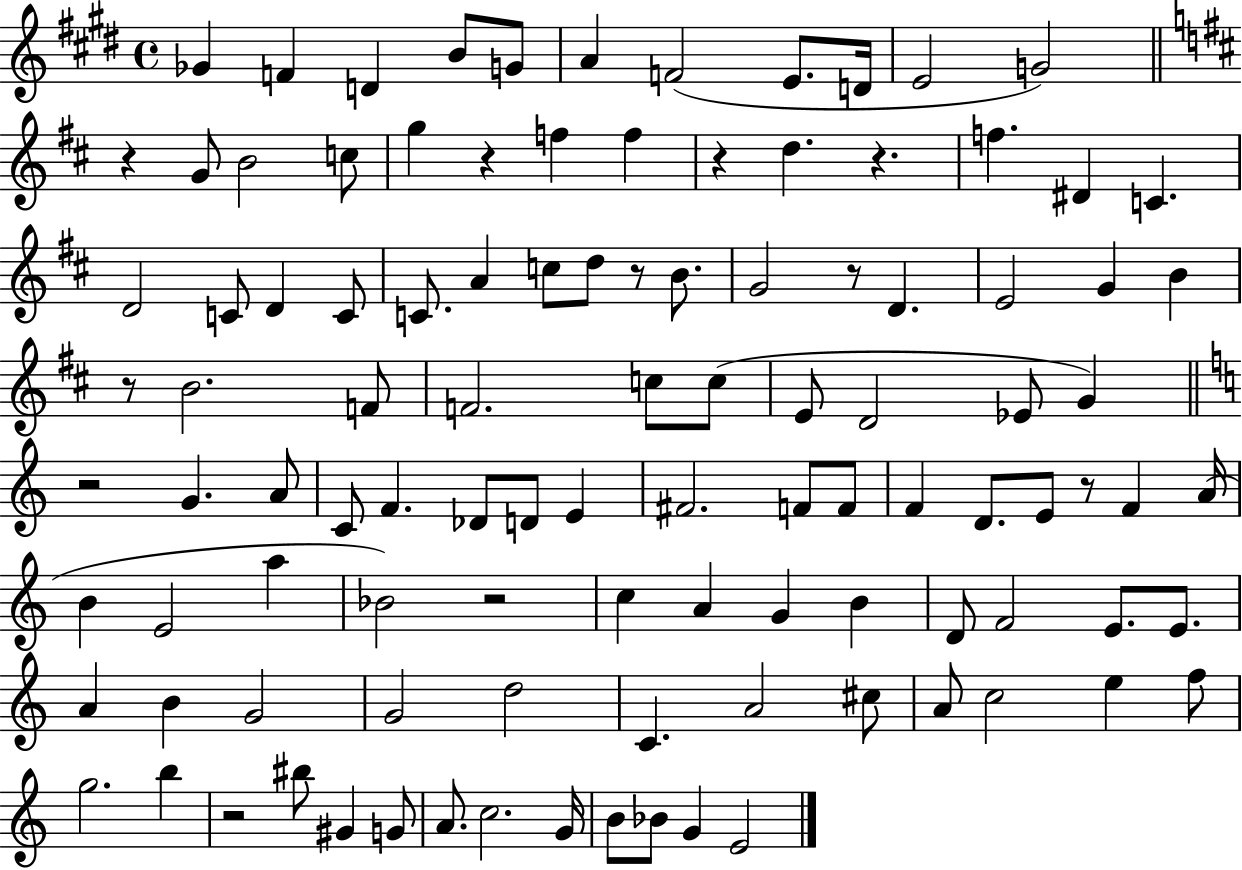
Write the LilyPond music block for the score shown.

{
  \clef treble
  \time 4/4
  \defaultTimeSignature
  \key e \major
  ges'4 f'4 d'4 b'8 g'8 | a'4 f'2( e'8. d'16 | e'2 g'2) | \bar "||" \break \key d \major r4 g'8 b'2 c''8 | g''4 r4 f''4 f''4 | r4 d''4. r4. | f''4. dis'4 c'4. | \break d'2 c'8 d'4 c'8 | c'8. a'4 c''8 d''8 r8 b'8. | g'2 r8 d'4. | e'2 g'4 b'4 | \break r8 b'2. f'8 | f'2. c''8 c''8( | e'8 d'2 ees'8 g'4) | \bar "||" \break \key a \minor r2 g'4. a'8 | c'8 f'4. des'8 d'8 e'4 | fis'2. f'8 f'8 | f'4 d'8. e'8 r8 f'4 a'16( | \break b'4 e'2 a''4 | bes'2) r2 | c''4 a'4 g'4 b'4 | d'8 f'2 e'8. e'8. | \break a'4 b'4 g'2 | g'2 d''2 | c'4. a'2 cis''8 | a'8 c''2 e''4 f''8 | \break g''2. b''4 | r2 bis''8 gis'4 g'8 | a'8. c''2. g'16 | b'8 bes'8 g'4 e'2 | \break \bar "|."
}